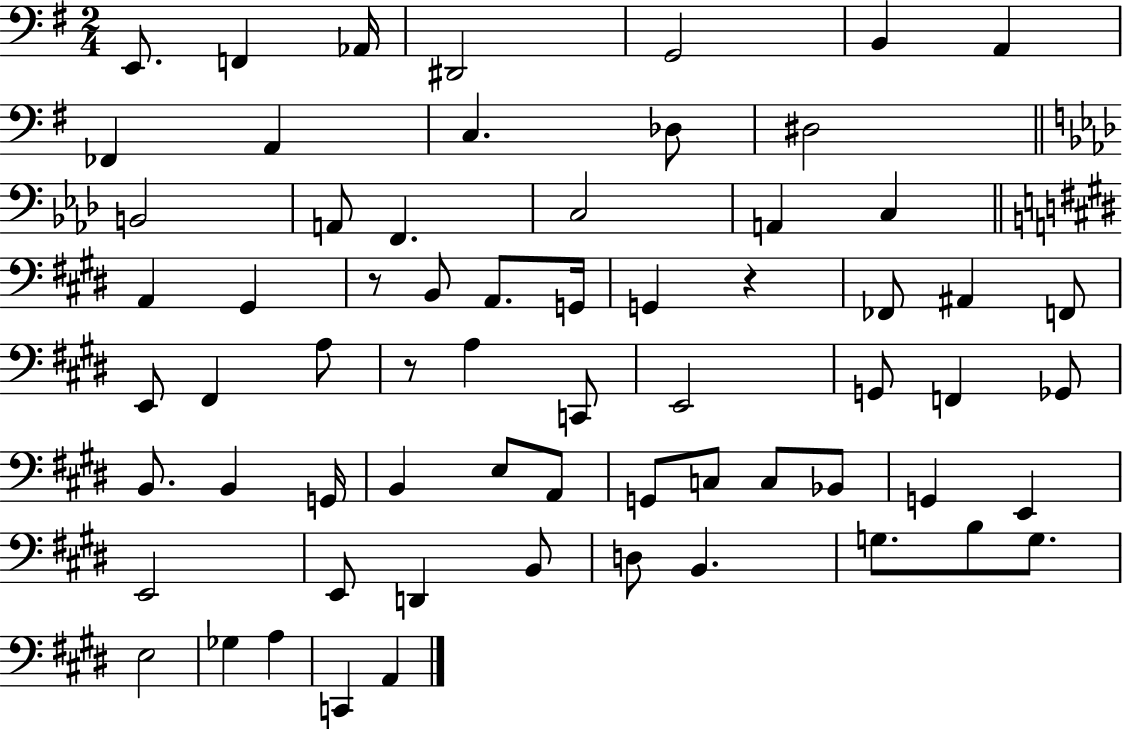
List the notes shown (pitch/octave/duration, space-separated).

E2/e. F2/q Ab2/s D#2/h G2/h B2/q A2/q Fb2/q A2/q C3/q. Db3/e D#3/h B2/h A2/e F2/q. C3/h A2/q C3/q A2/q G#2/q R/e B2/e A2/e. G2/s G2/q R/q Fb2/e A#2/q F2/e E2/e F#2/q A3/e R/e A3/q C2/e E2/h G2/e F2/q Gb2/e B2/e. B2/q G2/s B2/q E3/e A2/e G2/e C3/e C3/e Bb2/e G2/q E2/q E2/h E2/e D2/q B2/e D3/e B2/q. G3/e. B3/e G3/e. E3/h Gb3/q A3/q C2/q A2/q